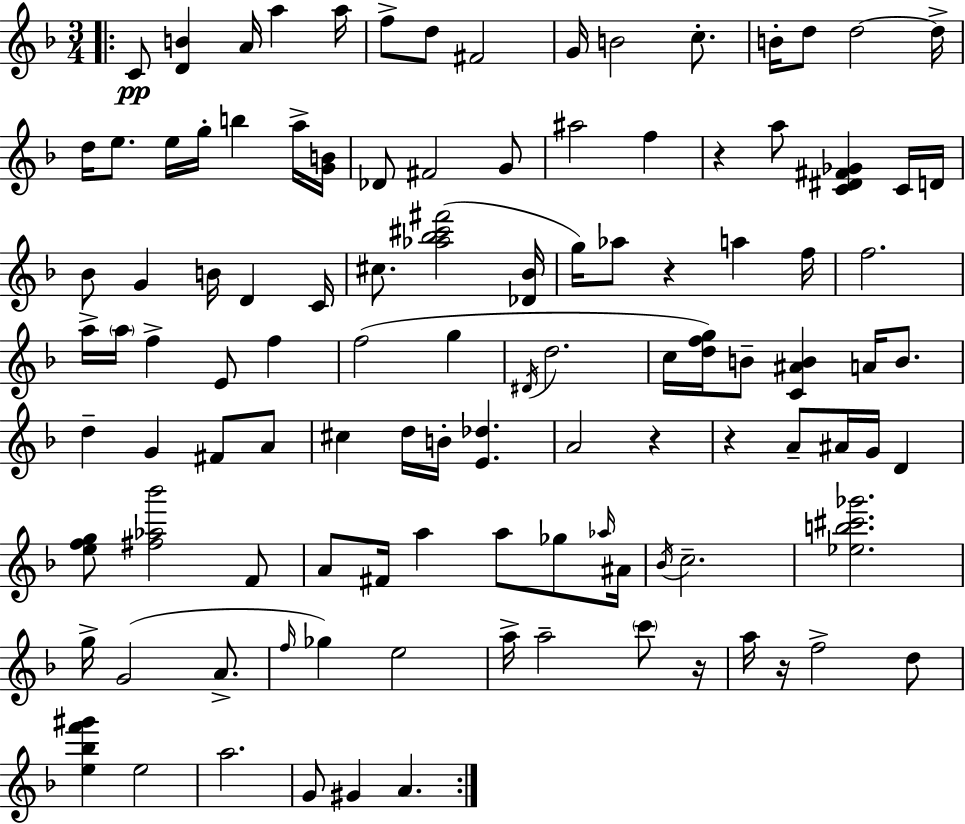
{
  \clef treble
  \numericTimeSignature
  \time 3/4
  \key f \major
  \repeat volta 2 { \bar ".|:" c'8\pp <d' b'>4 a'16 a''4 a''16 | f''8-> d''8 fis'2 | g'16 b'2 c''8.-. | b'16-. d''8 d''2~ d''16-> | \break d''16 e''8. e''16 g''16-. b''4 a''16-> <g' b'>16 | des'8 fis'2 g'8 | ais''2 f''4 | r4 a''8 <c' dis' fis' ges'>4 c'16 d'16 | \break bes'8 g'4 b'16 d'4 c'16 | cis''8. <aes'' bes'' cis''' fis'''>2( <des' bes'>16 | g''16) aes''8 r4 a''4 f''16 | f''2. | \break a''16-> \parenthesize a''16 f''4-> e'8 f''4 | f''2( g''4 | \acciaccatura { dis'16 } d''2. | c''16 <d'' f'' g''>16) b'8-- <c' ais' b'>4 a'16 b'8. | \break d''4-- g'4 fis'8 a'8 | cis''4 d''16 b'16-. <e' des''>4. | a'2 r4 | r4 a'8-- ais'16 g'16 d'4 | \break <e'' f'' g''>8 <fis'' aes'' bes'''>2 f'8 | a'8 fis'16 a''4 a''8 ges''8 \grace { aes''16 } ais'16 | \acciaccatura { bes'16 } c''2.-- | <ees'' b'' cis''' ges'''>2. | \break g''16-> g'2( a'8.-> | \grace { f''16 } ges''4) e''2 | a''16-> a''2-- \parenthesize c'''8 r16 | a''16 r16 f''2-> d''8 | \break <e'' bes'' f''' gis'''>4 e''2 | a''2. | g'8 gis'4 a'4. | }
}